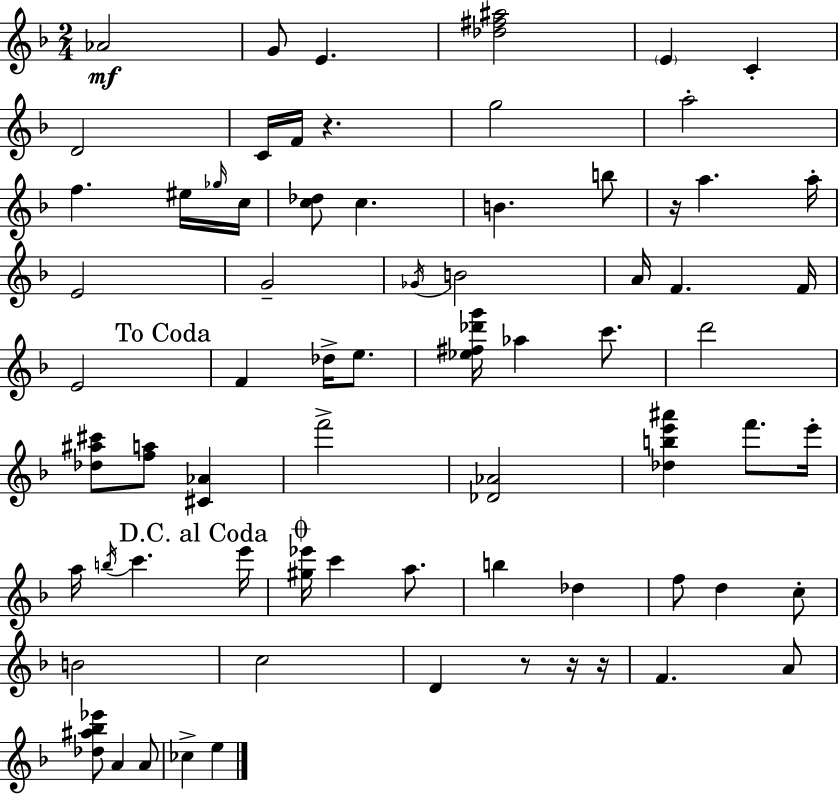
X:1
T:
M:2/4
L:1/8
K:F
!mf!_A4 | G E3 | [_d^f^a]4 | E2 .C2 |
D4 | C/2 F/2 z3 | g4 | .a4 |
f3 ^e/2 {_g/2} c/2 | [c_d] c3 | =B3 =b | z/2 a3 .a/2 |
E4 | !tenuto!G4 | {/_G/2} =B4 | A/2 F3 F/2 |
E4 "^To Coda"| F2 !accent!_d/2 e3/2 | [_e^f_d'g']/2 _a2 c'3/2 | d'4 |
[_d^a^c'] [f=a] [^C_A]2 | !accent!f'4 | [_D_A]4 | [_d=be'^a']2 f'3/2 .e'/2 |
a/2 {/=b/2} c'3 e'/2 "^D.C. al Coda"| !coda![^g_e']/2 c'2 a3/2 | =b2 _d2 | f d2 .c |
=B4 | c4 | D2 z z/2 z/2 | F3 A |
[_d^ab_e'] =A2 =A | !accent!_c2 e2 |]